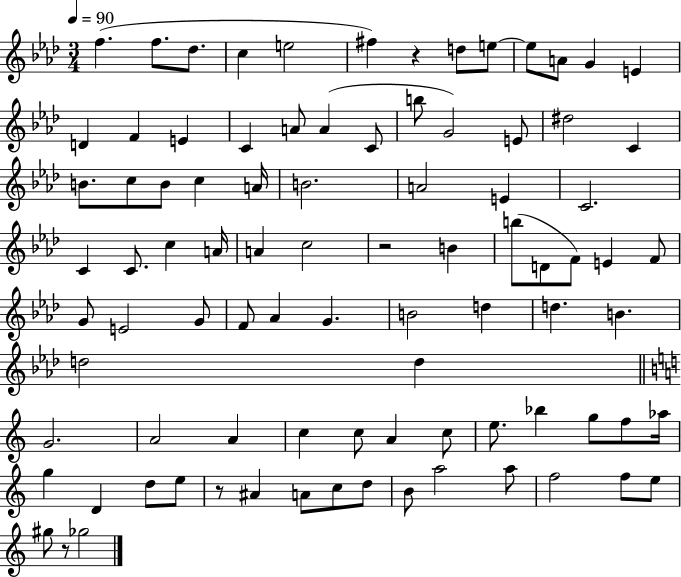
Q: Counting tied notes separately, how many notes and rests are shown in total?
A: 89